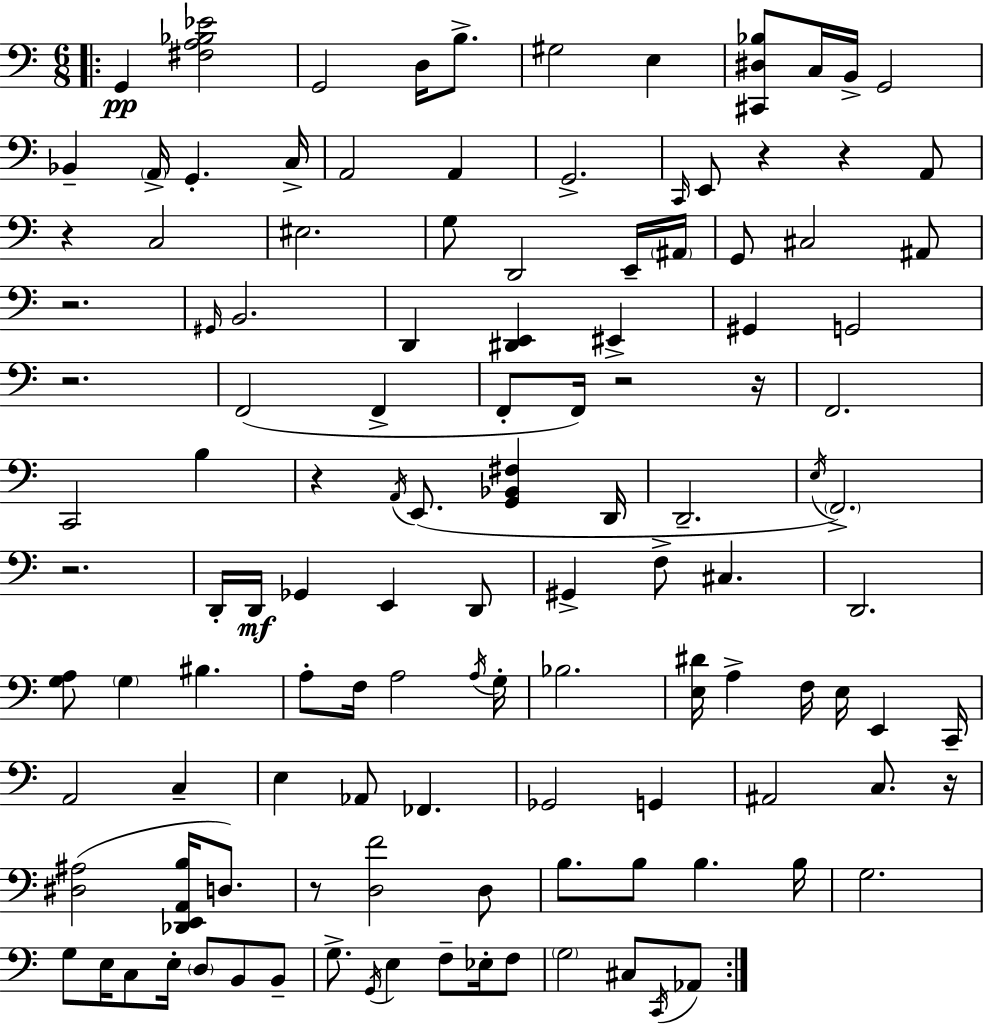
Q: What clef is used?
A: bass